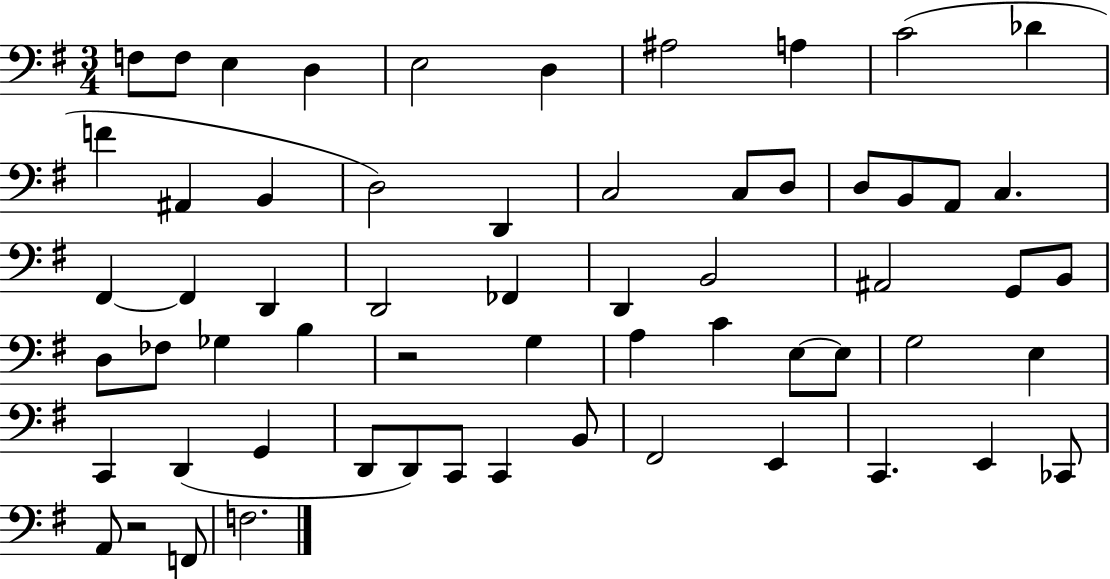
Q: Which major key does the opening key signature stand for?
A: G major